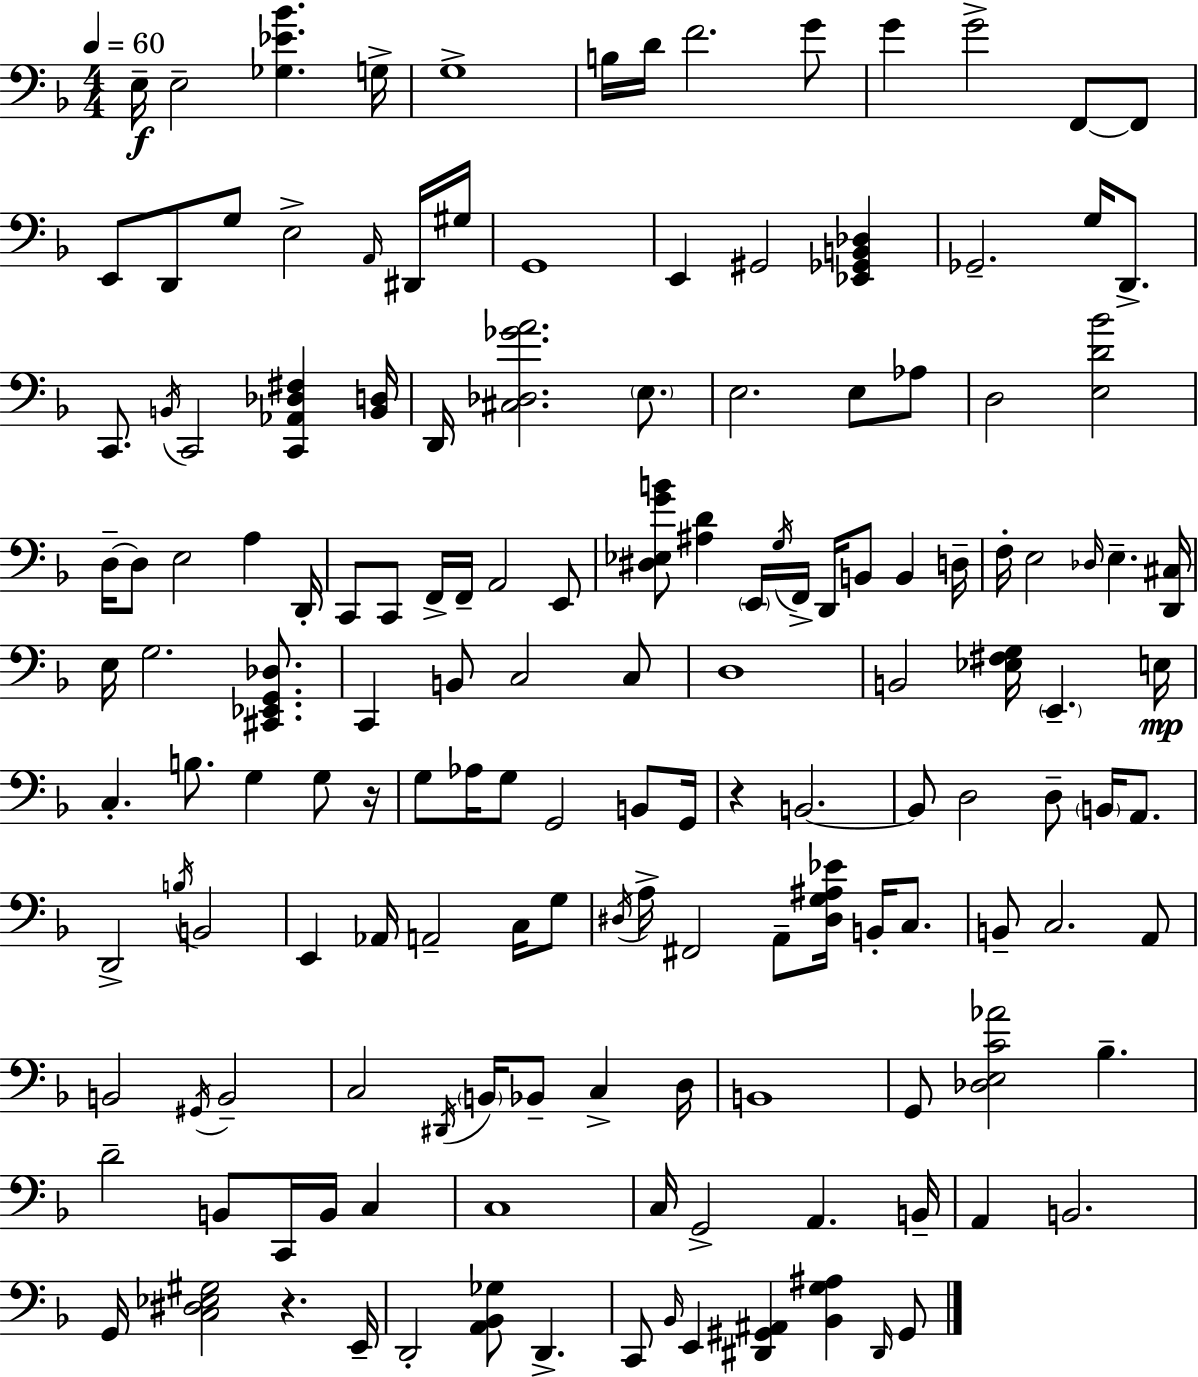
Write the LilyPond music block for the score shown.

{
  \clef bass
  \numericTimeSignature
  \time 4/4
  \key d \minor
  \tempo 4 = 60
  e16--\f e2-- <ges ees' bes'>4. g16-> | g1-> | b16 d'16 f'2. g'8 | g'4 g'2-> f,8~ f,8 | \break e,8 d,8 g8 e2-> \grace { a,16 } dis,16 gis16 | g,1 | e,4 gis,2 <ees, ges, b, des>4 | ges,2.-- g16 d,8.-> | \break c,8. \acciaccatura { b,16 } c,2 <c, aes, des fis>4 <b, d>16 | d,16 <cis des ges' a'>2. \parenthesize e8. | e2. e8 aes8 | d2 <e d' bes'>2 | \break d16--~ d8 e2 a4 d,16-. | c,8 c,8 f,16-> f,16-- a,2 e,8 | <dis ees g' b'>8 <ais d'>4 \parenthesize e,16 \acciaccatura { g16 } f,16-> d,16 b,8 b,4 d16-- | f16-. e2 \grace { des16 } e4.-- <d, cis>16 | \break e16 g2. <cis, ees, g, des>8. | c,4 b,8 c2 c8 | d1 | b,2 <ees fis g>16 \parenthesize e,4.-- e16\mp | \break c4.-. b8. g4 g8 r16 | g8 aes16 g8 g,2 b,8 g,16 | r4 b,2.~ | b,8 d2 d8-- \parenthesize b,16 a,8. | \break d,2-> \acciaccatura { b16 } b,2 | e,4 aes,16 a,2-- c16 g8 | \acciaccatura { dis16 } a16-> fis,2 a,8-- <dis g ais ees'>16 b,16-. c8. | b,8-- c2. a,8 | \break b,2 \acciaccatura { gis,16 } b,2-- | c2 \acciaccatura { dis,16 } \parenthesize b,16 bes,8-- c4-> d16 | b,1 | g,8 <des e c' aes'>2 bes4.-- | \break d'2-- b,8 c,16 b,16 c4 | c1 | c16 g,2-> a,4. b,16-- | a,4 b,2. | \break g,16 <c dis ees gis>2 r4. e,16-- | d,2-. <a, bes, ges>8 d,4.-> | c,8 \grace { bes,16 } e,4 <dis, gis, ais,>4 <bes, g ais>4 \grace { dis,16 } gis,8 | \bar "|."
}